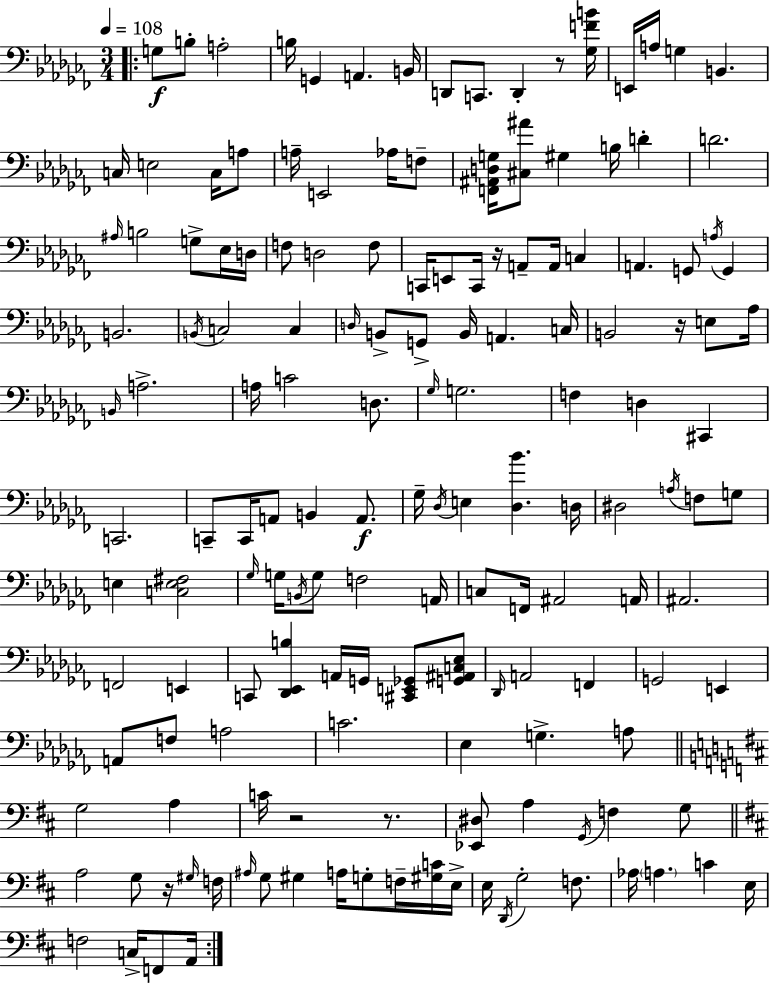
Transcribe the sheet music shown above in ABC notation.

X:1
T:
M:3/4
L:1/8
Q:1/4=108
K:Abm clef=bass
|: !f!=G, .=B, .=A,4 | =B,/2 =G,,2 =A,,3 =B,,/2 | =D,, =C,,3/2 .=D,,2 z [G,=F=B]/2 | =E,,/2 =A,/2 =G,2 =B,,3 |
=C,/2 =E,4 =C,/2 =A, | !tenuto!=A,/2 =E,,4 _A,/2 !tenuto!=F, | [=F,,^A,,=D,=G,]/2 [^C,^A] ^G,2 =B,/2 .=D2 | =D6 |
{^A,/2} =B,4 !accent!=G, E,/2 =D,/2 | =F, =D,4 =F, | =C,,/2 =E,, =C,,/2 z/2 !tenuto!=A,, =A,,/2 =C,2 | =A,,3 =G,, {/=A,/2} =G,,2 |
=B,,6 | {/=B,,/2} =C,4 =C,2 | {=D,/2} !accent!=B,, !accent!=G,, =B,,/2 =A,,3 =C,/2 | =B,,4 z/2 =E, A,/2 |
{=B,,/2} !accent!=A,6 | =A,/2 =C4 =D,3/2 | {G,/2} =G,6 | =F,2 =D,2 ^C,,2 |
=C,,6 | !tenuto!=C,, =C,,/2 =A,, =B,,2 !f!=A,,3/2 | !tenuto!G,/2 {/D,/2} =E,2 [D,B]3 =D,/2 | ^D,4 {/=A,/2} =F, =G, |
=E,2 [=C,=E,^F,]4 | {G,/2} =G,/2 {/=B,,/2} =G, =F,4 =A,,/2 | =C, =F,,/2 ^A,,4 =A,,/2 | ^A,,6 |
=F,,4 =E,,2 | =C,, [D,,E,,=B,]2 =A,,/2 =G,,/2 [^C,,=E,,_G,,] [=G,,^A,,=C,_E,] | {D,,/2} =A,,4 =F,,2 | =G,,4 =E,,2 |
=A,, =F, =A,4 | =C6 | E,2 !accent!=G,3 =A, ||
K:Bm clef=bass
G,4 A,2 | =C/2 z4 z3/2 | [_E,,^D,] A,2 {/G,,/2} =F,2 G, ||
K:D clef=bass
A,4 G, z/2 {^G,/2} =F,/2 | {^A,/2} G, ^G,2 =A,/2 .=G, !tenuto!=F,/2 [^G,=C]/2 !accent!E,/2 | E,/2 {/D,,/2} .G,4 =F,3/2 | _A,/2 =A,3 =C2 E,/2 |
=F,4 !accent!=C,/2 =F,, A,,/2 :|